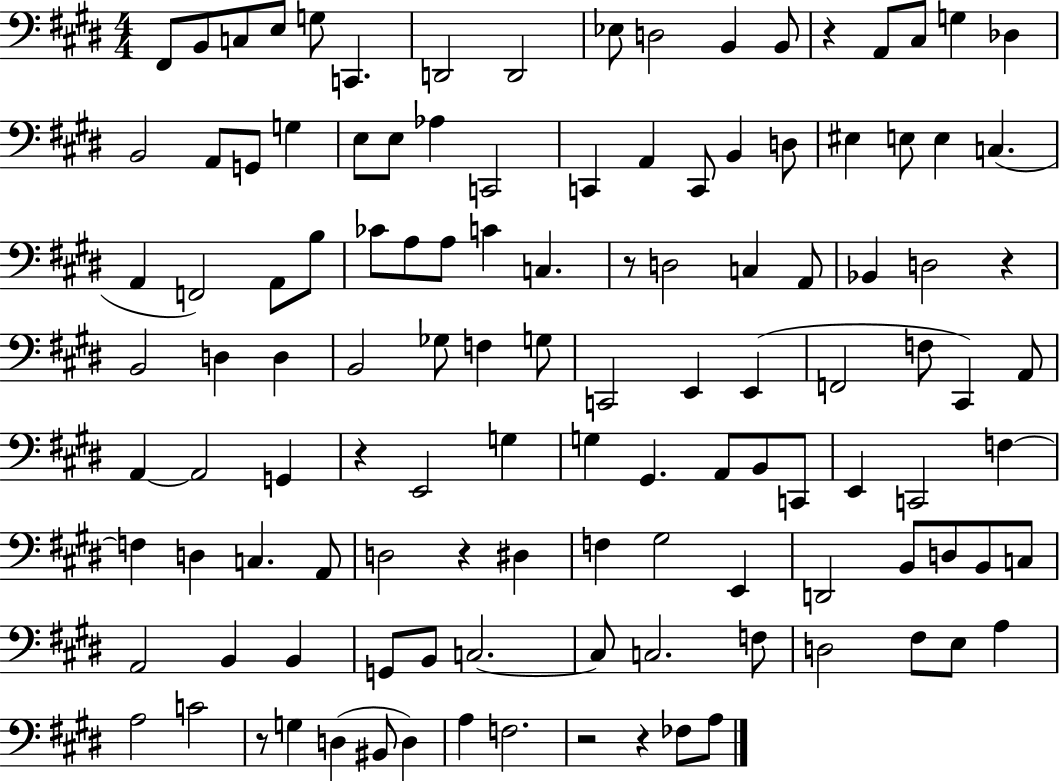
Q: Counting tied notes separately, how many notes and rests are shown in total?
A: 119